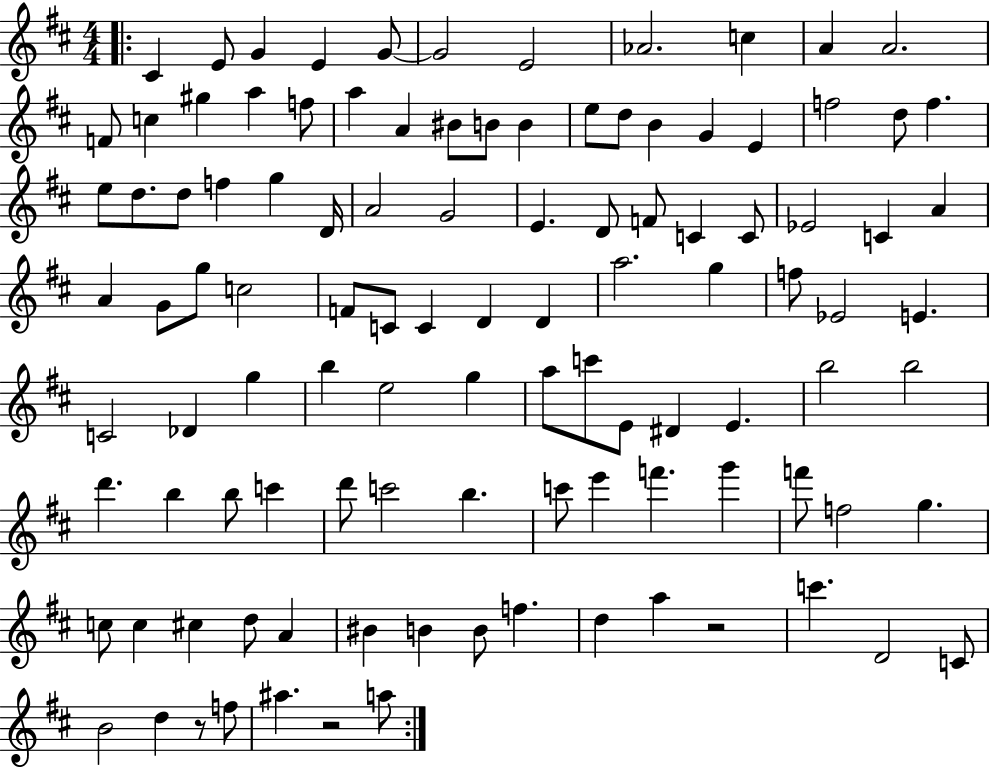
C#4/q E4/e G4/q E4/q G4/e G4/h E4/h Ab4/h. C5/q A4/q A4/h. F4/e C5/q G#5/q A5/q F5/e A5/q A4/q B#4/e B4/e B4/q E5/e D5/e B4/q G4/q E4/q F5/h D5/e F5/q. E5/e D5/e. D5/e F5/q G5/q D4/s A4/h G4/h E4/q. D4/e F4/e C4/q C4/e Eb4/h C4/q A4/q A4/q G4/e G5/e C5/h F4/e C4/e C4/q D4/q D4/q A5/h. G5/q F5/e Eb4/h E4/q. C4/h Db4/q G5/q B5/q E5/h G5/q A5/e C6/e E4/e D#4/q E4/q. B5/h B5/h D6/q. B5/q B5/e C6/q D6/e C6/h B5/q. C6/e E6/q F6/q. G6/q F6/e F5/h G5/q. C5/e C5/q C#5/q D5/e A4/q B#4/q B4/q B4/e F5/q. D5/q A5/q R/h C6/q. D4/h C4/e B4/h D5/q R/e F5/e A#5/q. R/h A5/e